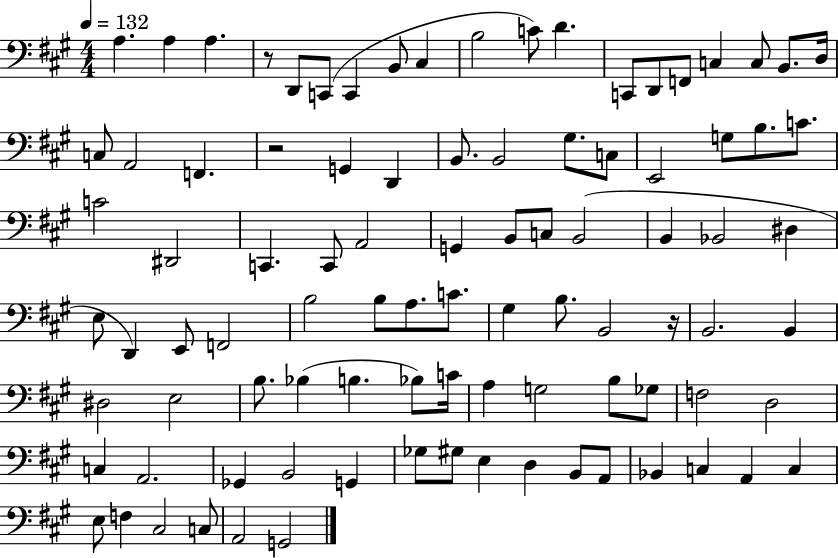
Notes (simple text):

A3/q. A3/q A3/q. R/e D2/e C2/e C2/q B2/e C#3/q B3/h C4/e D4/q. C2/e D2/e F2/e C3/q C3/e B2/e. D3/s C3/e A2/h F2/q. R/h G2/q D2/q B2/e. B2/h G#3/e. C3/e E2/h G3/e B3/e. C4/e. C4/h D#2/h C2/q. C2/e A2/h G2/q B2/e C3/e B2/h B2/q Bb2/h D#3/q E3/e D2/q E2/e F2/h B3/h B3/e A3/e. C4/e. G#3/q B3/e. B2/h R/s B2/h. B2/q D#3/h E3/h B3/e. Bb3/q B3/q. Bb3/e C4/s A3/q G3/h B3/e Gb3/e F3/h D3/h C3/q A2/h. Gb2/q B2/h G2/q Gb3/e G#3/e E3/q D3/q B2/e A2/e Bb2/q C3/q A2/q C3/q E3/e F3/q C#3/h C3/e A2/h G2/h